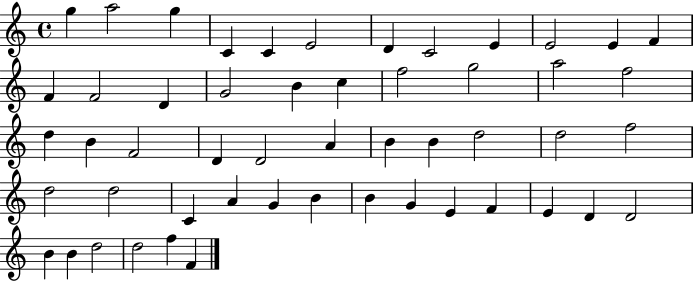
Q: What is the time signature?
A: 4/4